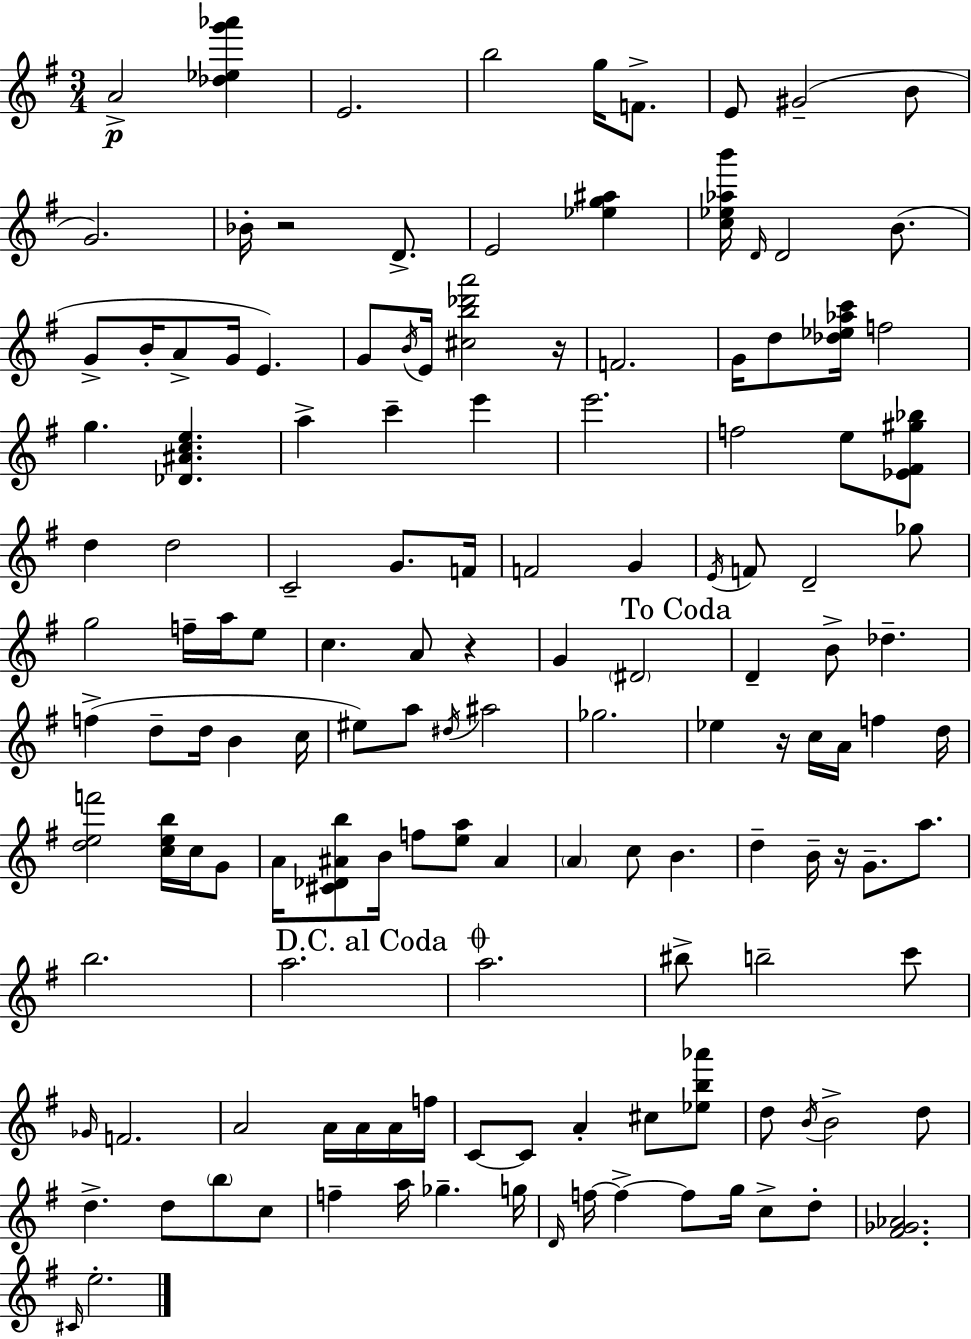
A4/h [Db5,Eb5,G6,Ab6]/q E4/h. B5/h G5/s F4/e. E4/e G#4/h B4/e G4/h. Bb4/s R/h D4/e. E4/h [Eb5,G5,A#5]/q [C5,Eb5,Ab5,B6]/s {D4/s} D4/h B4/e. G4/e B4/s A4/e G4/s E4/q. G4/e {B4/s} E4/s [C#5,B5,Db6,A6]/h R/s F4/h. G4/s D5/e [Db5,Eb5,Ab5,C6]/s F5/h G5/q. [Db4,A#4,C5,E5]/q. A5/q C6/q E6/q E6/h. F5/h E5/e [Eb4,F#4,G#5,Bb5]/e D5/q D5/h C4/h G4/e. F4/s F4/h G4/q {E4/s} F4/e D4/h Gb5/e G5/h F5/s A5/s E5/e C5/q. A4/e R/q G4/q D#4/h D4/q B4/e Db5/q. F5/q D5/e D5/s B4/q C5/s E#5/e A5/e {D#5/s} A#5/h Gb5/h. Eb5/q R/s C5/s A4/s F5/q D5/s [D5,E5,F6]/h [C5,E5,B5]/s C5/s G4/e A4/s [C#4,Db4,A#4,B5]/e B4/s F5/e [E5,A5]/e A#4/q A4/q C5/e B4/q. D5/q B4/s R/s G4/e. A5/e. B5/h. A5/h. A5/h. B#5/e B5/h C6/e {Gb4/s} F4/h. A4/h A4/s A4/s A4/s F5/s C4/e C4/e A4/q C#5/e [Eb5,B5,Ab6]/e D5/e {B4/s} B4/h D5/e D5/q. D5/e B5/e C5/e F5/q A5/s Gb5/q. G5/s {D4/s} F5/s F5/q F5/e G5/s C5/e D5/e [F#4,Gb4,Ab4]/h. {C#4/s} E5/h.